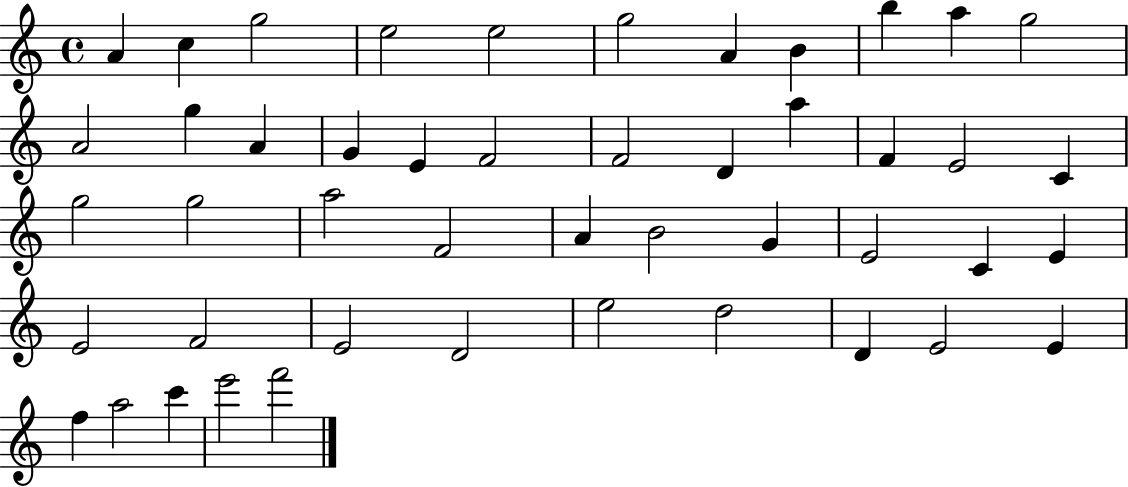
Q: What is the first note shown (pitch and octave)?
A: A4